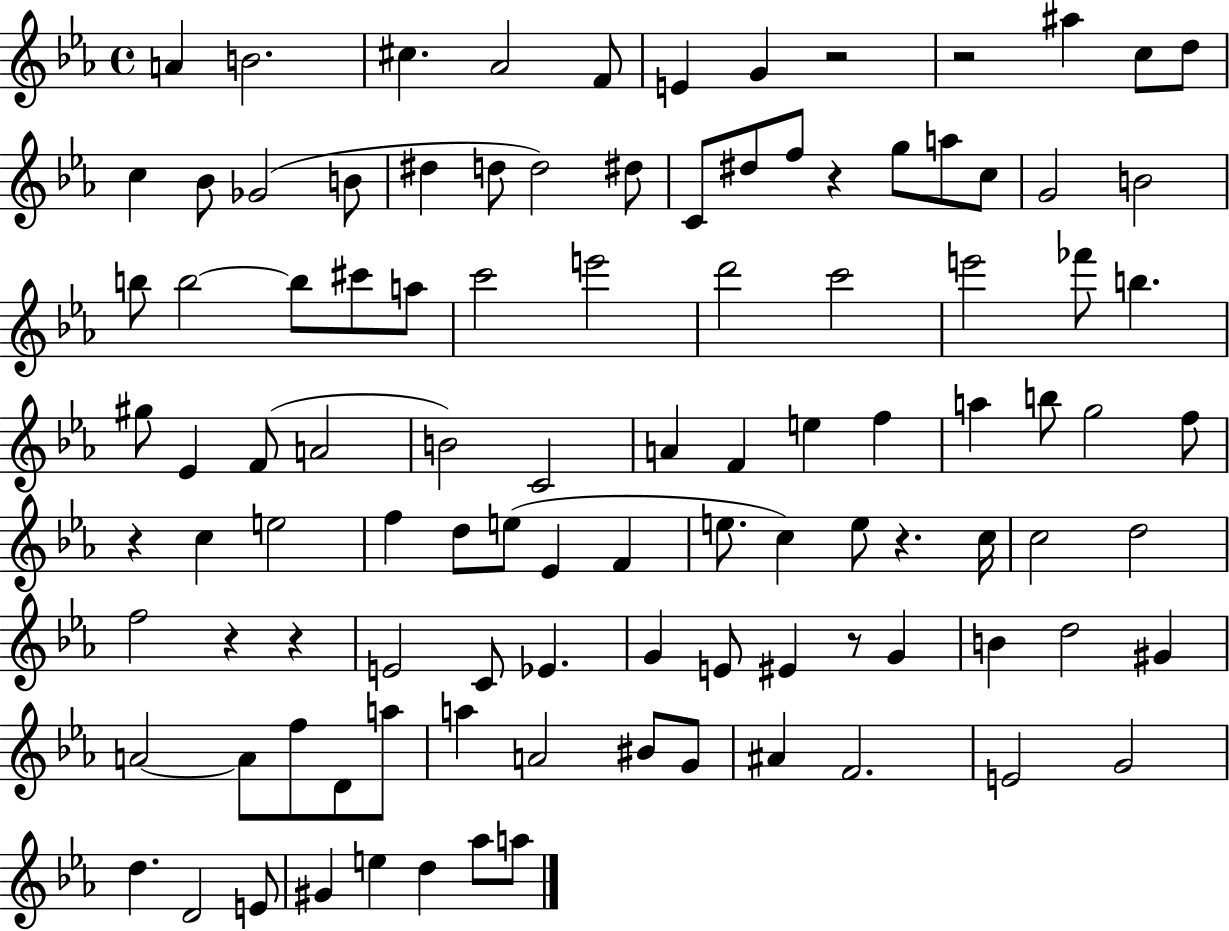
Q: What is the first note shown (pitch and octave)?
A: A4